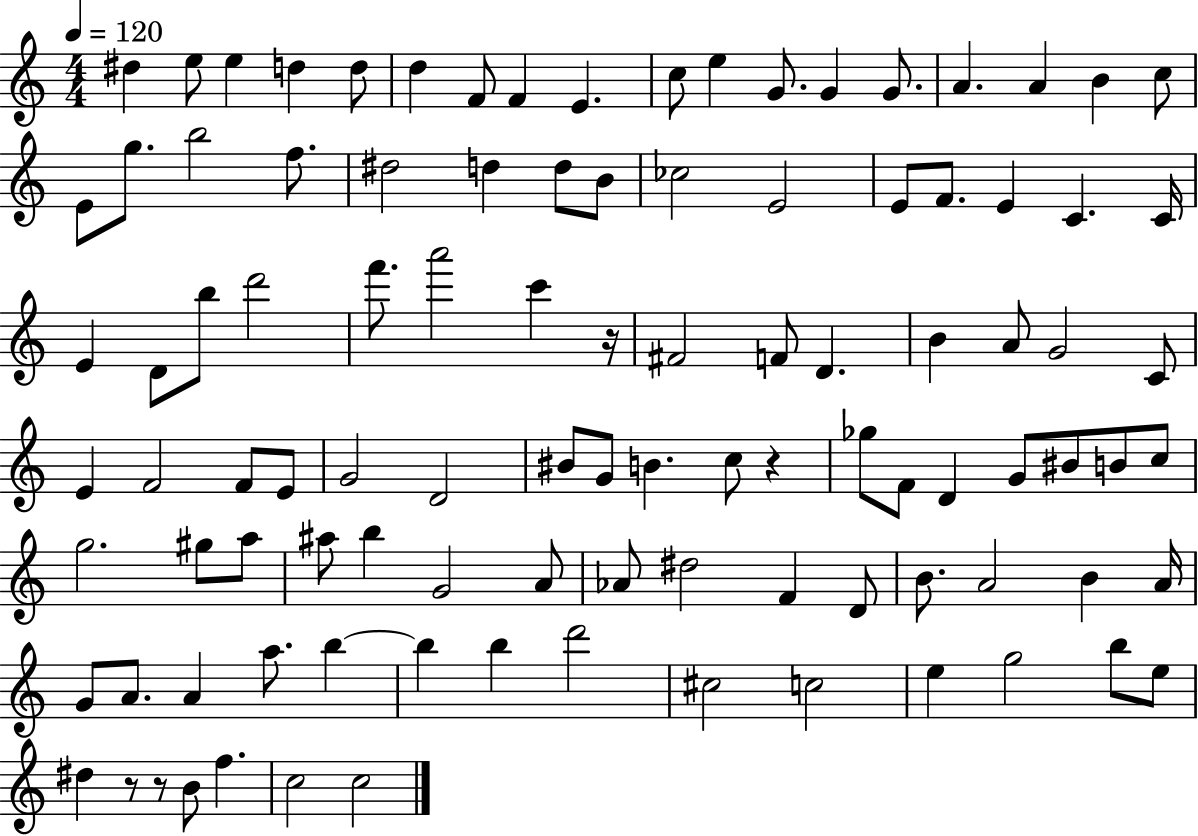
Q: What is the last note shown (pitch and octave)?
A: C5